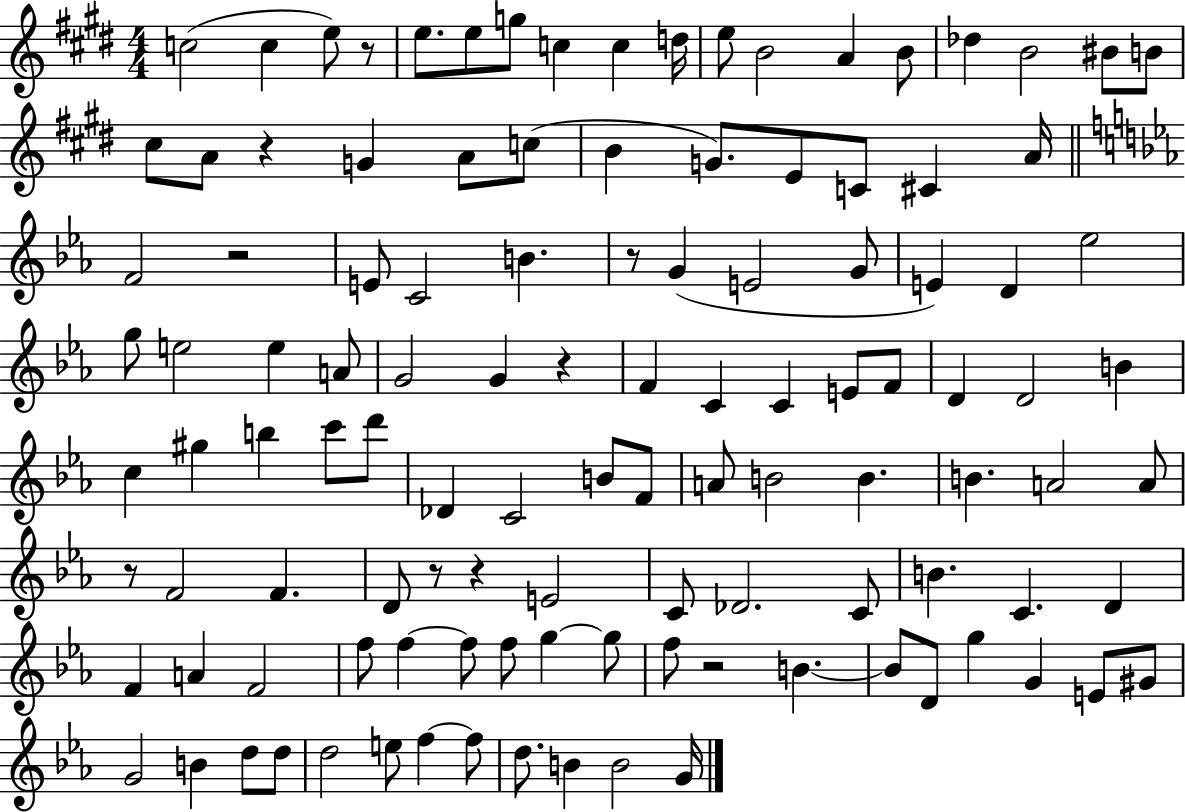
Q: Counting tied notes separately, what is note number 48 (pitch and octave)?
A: E4